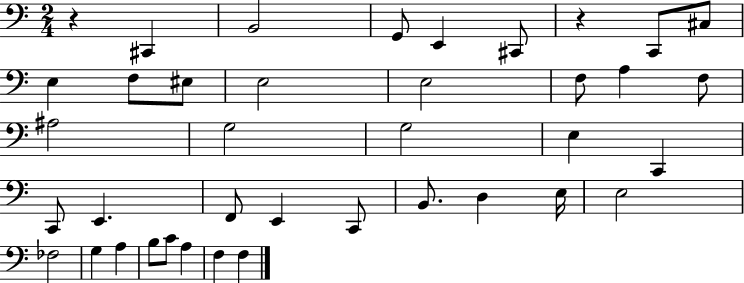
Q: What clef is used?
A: bass